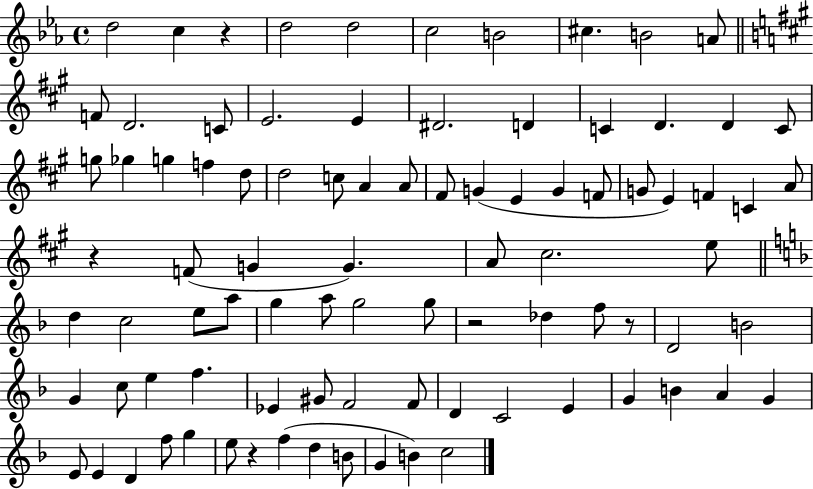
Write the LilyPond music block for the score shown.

{
  \clef treble
  \time 4/4
  \defaultTimeSignature
  \key ees \major
  d''2 c''4 r4 | d''2 d''2 | c''2 b'2 | cis''4. b'2 a'8 | \break \bar "||" \break \key a \major f'8 d'2. c'8 | e'2. e'4 | dis'2. d'4 | c'4 d'4. d'4 c'8 | \break g''8 ges''4 g''4 f''4 d''8 | d''2 c''8 a'4 a'8 | fis'8 g'4( e'4 g'4 f'8 | g'8 e'4) f'4 c'4 a'8 | \break r4 f'8( g'4 g'4.) | a'8 cis''2. e''8 | \bar "||" \break \key d \minor d''4 c''2 e''8 a''8 | g''4 a''8 g''2 g''8 | r2 des''4 f''8 r8 | d'2 b'2 | \break g'4 c''8 e''4 f''4. | ees'4 gis'8 f'2 f'8 | d'4 c'2 e'4 | g'4 b'4 a'4 g'4 | \break e'8 e'4 d'4 f''8 g''4 | e''8 r4 f''4( d''4 b'8 | g'4 b'4) c''2 | \bar "|."
}